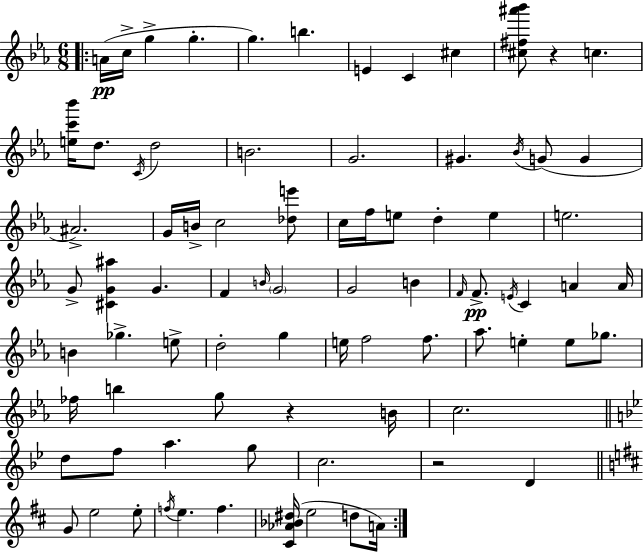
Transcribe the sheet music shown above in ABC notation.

X:1
T:
M:6/8
L:1/8
K:Eb
|: (!pp!=A/2 !accent!c/2 !accent!g2 .g3 | g3) =b3 | =E2 C2 ^c2 | [^c^f^a'b'] z2 =c3 |
[=ec'b']/2 d3/2 {/C/2} d4 | =B6 | G6 | ^G3 {/B/2} (=G =G2 |
!accent!^A6) | G/2 !accent!=B/2 c4 [_d=e'] | c/2 f/2 =e .d2 =e2 | =e6 |
!accent!G [^CG^a]2 G3 | F2 {=B/2} G4 | G4 =B2 | {F/2} !pp!!accent!F3/2 {/=E/2} C2 =A2 =A/2 |
=B2 !accent!_g3 !accent!=e | .d4 g2 | =e/2 f4 f3/2 | a3/2 .=e2 =e _g3/2 |
_f/2 =b2 g z2 =B/2 | c6 ||
K:Bb
d f a3 g | c6 | z4 D2 ||
K:Bm
G e4 .e | {/=f/2} e3 =f3 | ([C_A_B^d]/2 e4 =d =A/2) :|